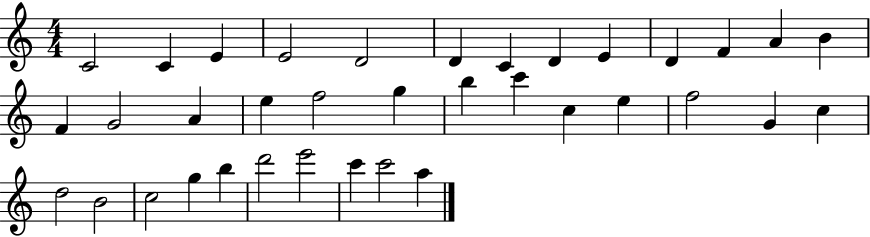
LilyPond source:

{
  \clef treble
  \numericTimeSignature
  \time 4/4
  \key c \major
  c'2 c'4 e'4 | e'2 d'2 | d'4 c'4 d'4 e'4 | d'4 f'4 a'4 b'4 | \break f'4 g'2 a'4 | e''4 f''2 g''4 | b''4 c'''4 c''4 e''4 | f''2 g'4 c''4 | \break d''2 b'2 | c''2 g''4 b''4 | d'''2 e'''2 | c'''4 c'''2 a''4 | \break \bar "|."
}